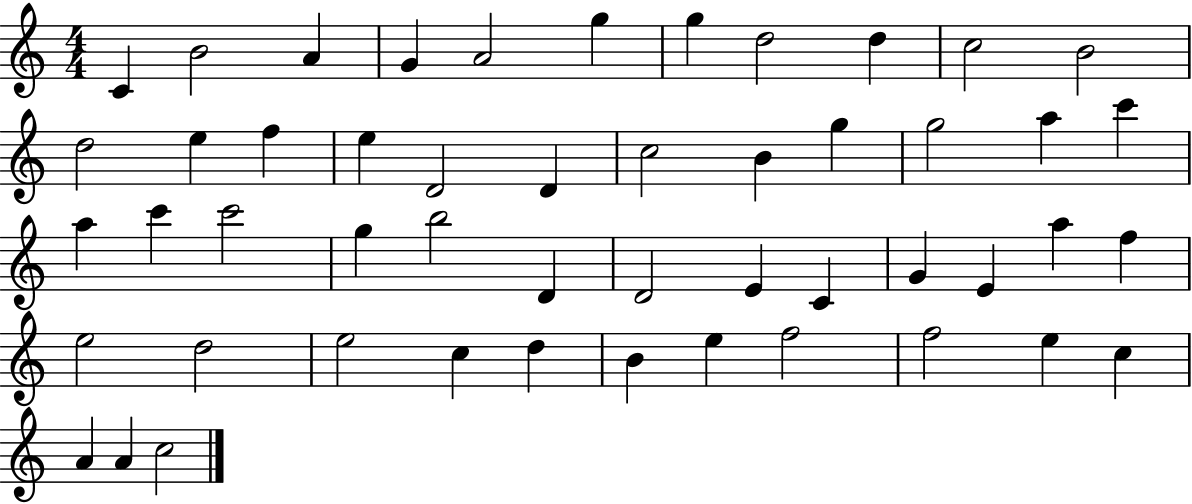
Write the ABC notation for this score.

X:1
T:
M:4/4
L:1/8
K:C
C2 B4 A2 | G2 A4 g2 | g2 d4 d2 | c4 B4 |
d4 e2 f2 | e2 D4 D2 | c4 B2 g2 | g4 a2 c'2 |
a2 c'2 c'4 | g2 b4 D2 | D4 E2 C2 | G2 E2 a2 f2 |
e4 d4 | e4 c2 d2 | B2 e2 f4 | f4 e2 c2 |
A2 A2 c4 |]